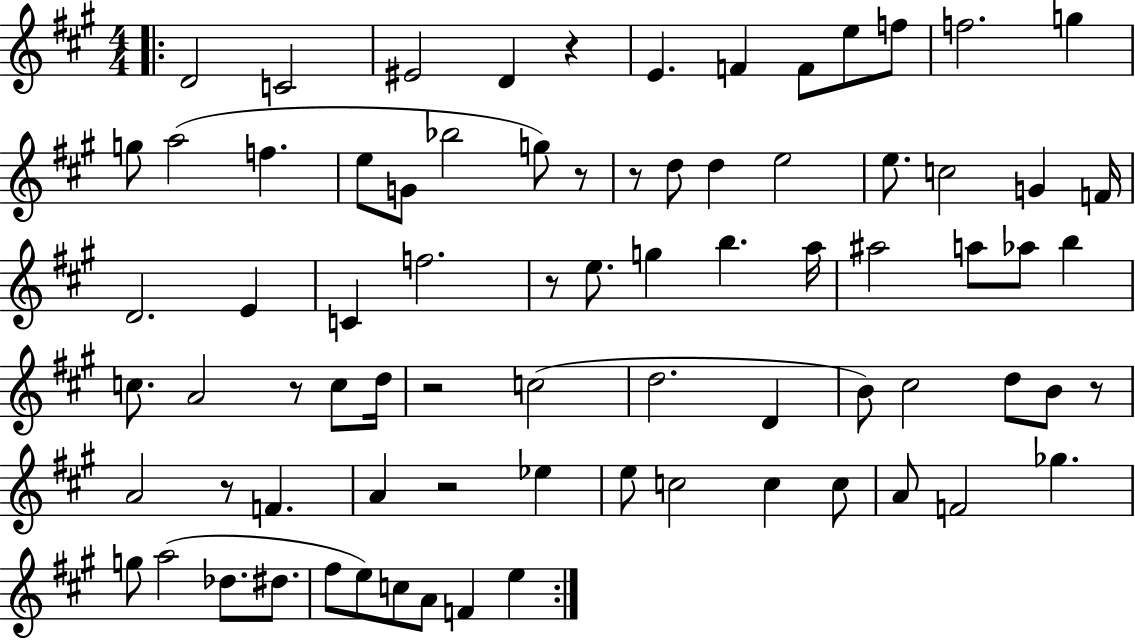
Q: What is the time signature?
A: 4/4